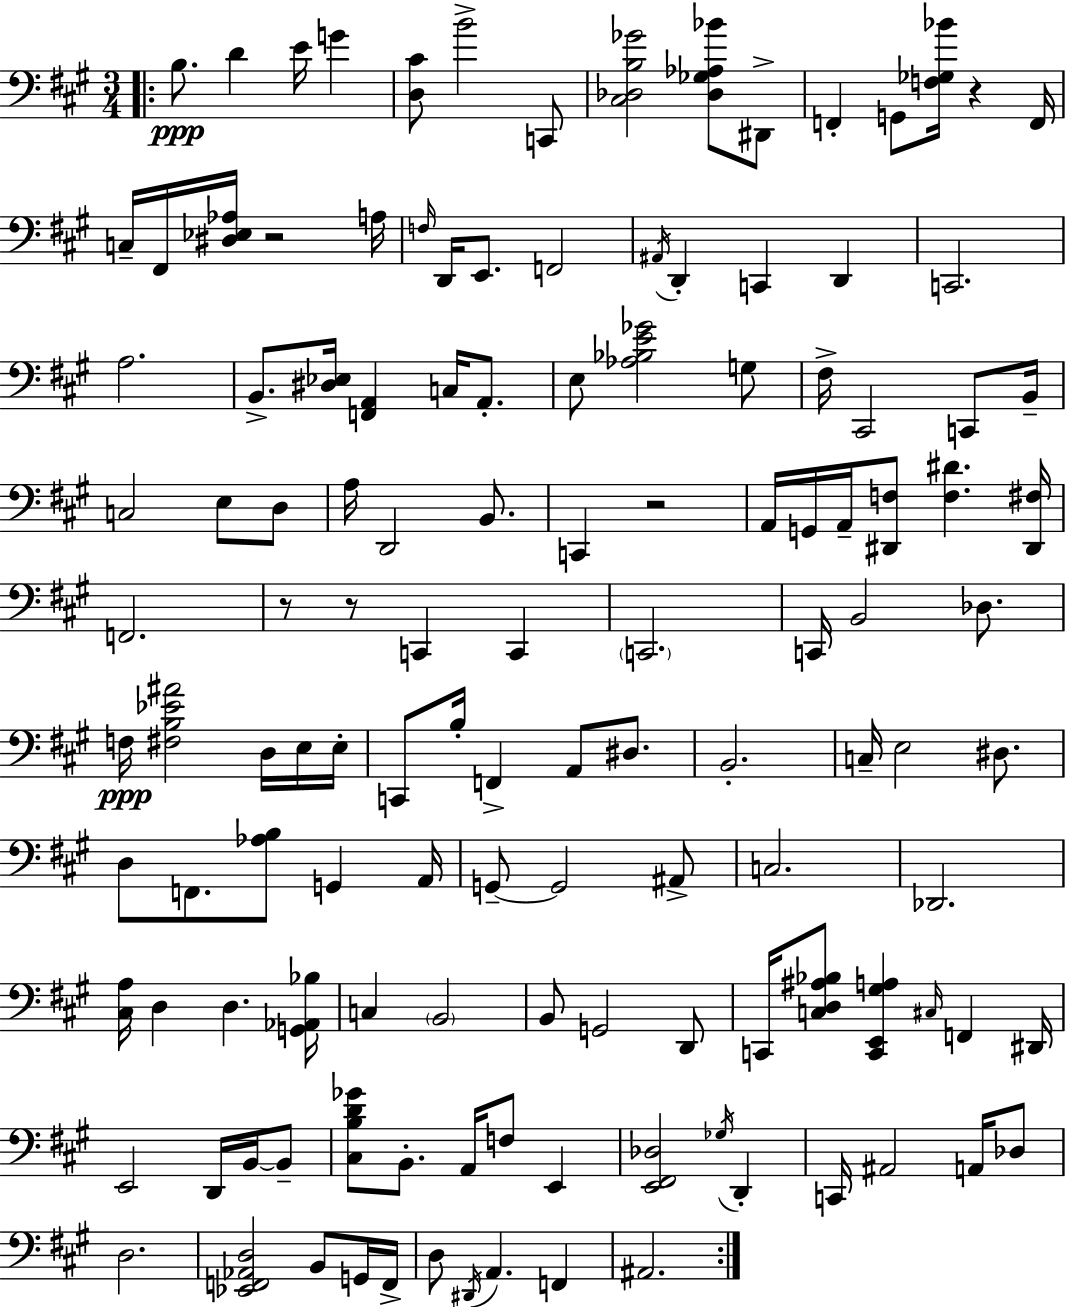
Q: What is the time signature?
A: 3/4